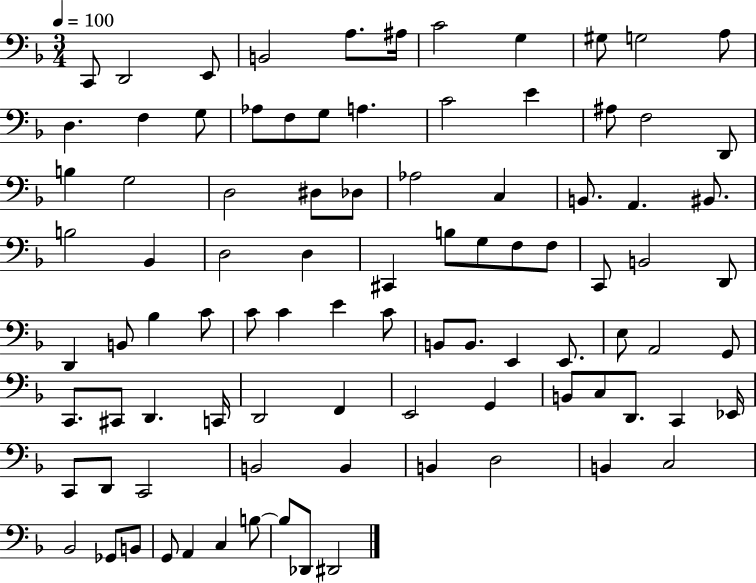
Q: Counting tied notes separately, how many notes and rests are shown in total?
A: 92